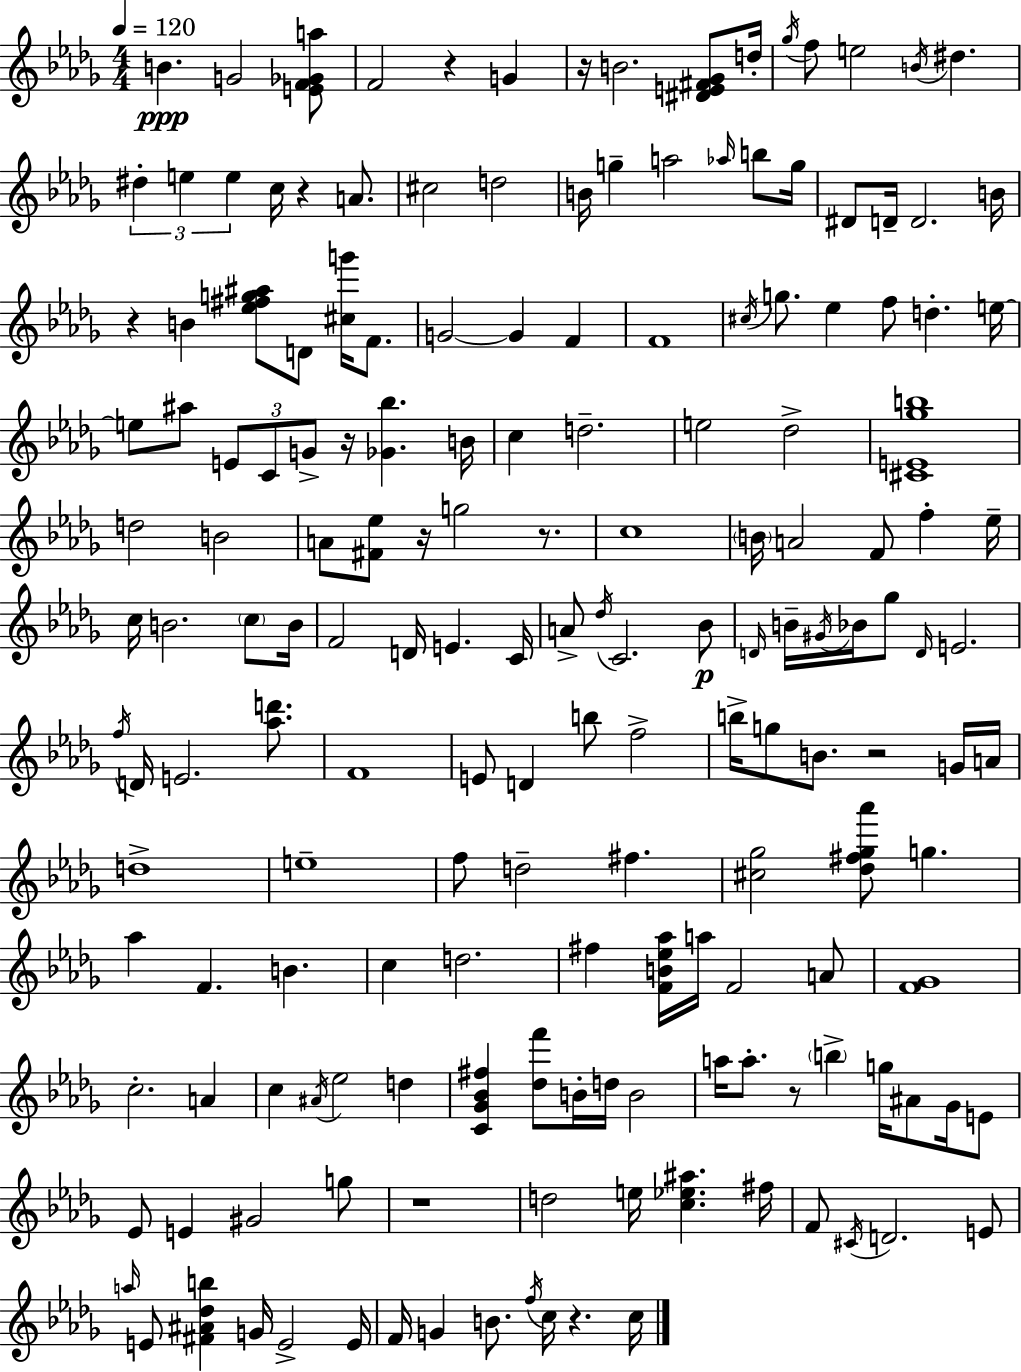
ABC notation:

X:1
T:
M:4/4
L:1/8
Q:1/4=120
K:Bbm
!ppp!=B3 =G4 [=EF_G=a] | F4 z2 =G2 | z/2 =B6 [^D=E^FG] .=d/2 | {/g/2} f =e4 {/=B/2} ^d3 |
(3.^d2 =e2 =e2 c/2 z2 =A3/2 | ^c4 =d4 | =B/2 !tenuto!=g2 =a4 {_a/2} =b =g/2 | ^D !tenuto!=D/2 =D6 =B/2 |
z2 =B2 [e^f=g^a] =D [^c=g']/2 =F3/2 | =G4- =G2 F2 | F8 | {/^c/2} =g3/2 e2 f .=d3 =e/2- |
=e ^a (3=E C !accent!=G z/2 [_Gb]3 =B/2 | c2 !tenuto!=d6 | =e4 !accent!d4 | [^C=Eg=b]8 |
=d4 =B4 | =A [^Fe] z/2 =g4 z3/2 | c8 | =B/2 =A4 F .f2 !tenuto!e/2 |
c/2 =B6 c =B/2 | F4 =D/2 =E3 C/2 | !accent!=A {/d/2} C6 !p!B | {=D/2} !tenuto!=B/2 {/^G/2} _B/2 _g {=D/2} =E6 |
{/f/2} =D/2 =E6 [a=d']3/2 | F8 | =E =D2 =b !accent!f4 | !accent!=b/2 =g =B3/2 z4 =G/2 =A/2 |
!accent!=d8 | !tenuto!=e8 | f !tenuto!=d4 ^f3 | [^cg]4 [d^fga'] =g3 |
a2 F3 =B3 | c2 =d6 | ^f2 [=F=Bea]/2 =a/2 =F4 =A | [FG]8 |
.c6 =A2 | c2 {/^A/2} e4 =d2 | [CGB^f]2 [d=f'] .=B/2 =d/2 =B4 | =a/2 .=a3/2 z !accent!=b2 =g/2 ^A _G/2 =E |
E =E2 ^G4 =g | z8 | =d4 =e/2 [c_e^a]3 ^f/2 | F {/^C/2} =D6 =E |
{=a/2} =E [^F^Ad=b]2 =G/2 !accent!=E4 =E/2 | F/2 =G2 =B3/2 {/f/2} c/2 z3 c/2 |]